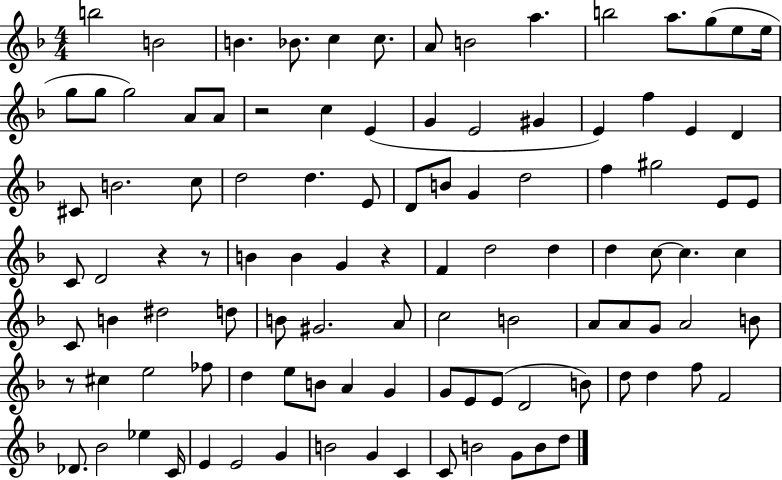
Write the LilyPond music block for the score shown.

{
  \clef treble
  \numericTimeSignature
  \time 4/4
  \key f \major
  b''2 b'2 | b'4. bes'8. c''4 c''8. | a'8 b'2 a''4. | b''2 a''8. g''8( e''8 e''16 | \break g''8 g''8 g''2) a'8 a'8 | r2 c''4 e'4( | g'4 e'2 gis'4 | e'4) f''4 e'4 d'4 | \break cis'8 b'2. c''8 | d''2 d''4. e'8 | d'8 b'8 g'4 d''2 | f''4 gis''2 e'8 e'8 | \break c'8 d'2 r4 r8 | b'4 b'4 g'4 r4 | f'4 d''2 d''4 | d''4 c''8~ c''4. c''4 | \break c'8 b'4 dis''2 d''8 | b'8 gis'2. a'8 | c''2 b'2 | a'8 a'8 g'8 a'2 b'8 | \break r8 cis''4 e''2 fes''8 | d''4 e''8 b'8 a'4 g'4 | g'8 e'8 e'8( d'2 b'8) | d''8 d''4 f''8 f'2 | \break des'8. bes'2 ees''4 c'16 | e'4 e'2 g'4 | b'2 g'4 c'4 | c'8 b'2 g'8 b'8 d''8 | \break \bar "|."
}